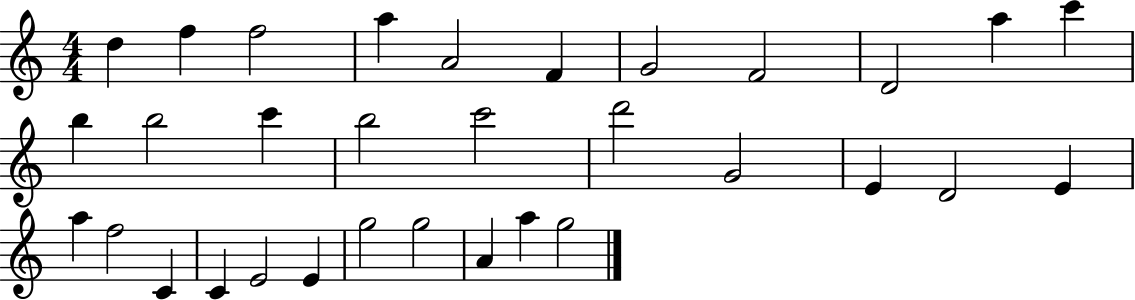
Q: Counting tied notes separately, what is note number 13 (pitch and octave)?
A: B5